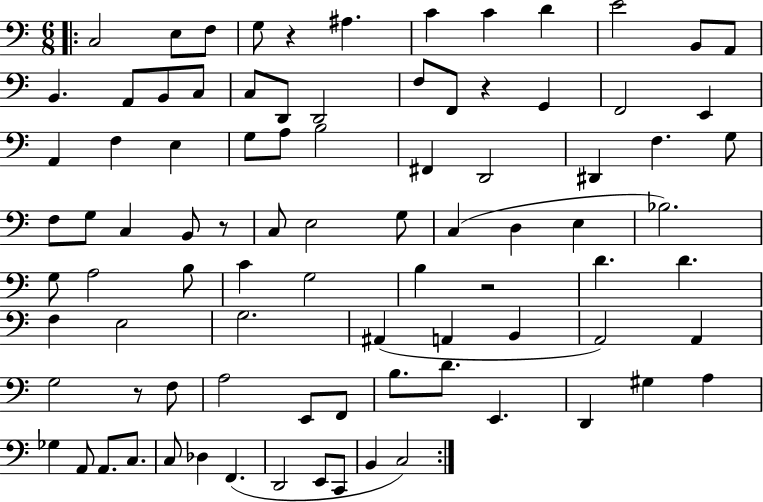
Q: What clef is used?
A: bass